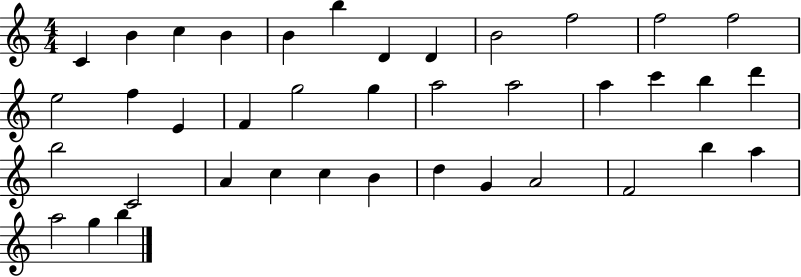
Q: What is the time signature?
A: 4/4